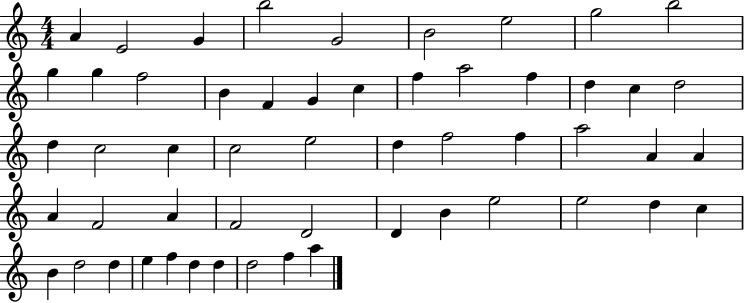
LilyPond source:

{
  \clef treble
  \numericTimeSignature
  \time 4/4
  \key c \major
  a'4 e'2 g'4 | b''2 g'2 | b'2 e''2 | g''2 b''2 | \break g''4 g''4 f''2 | b'4 f'4 g'4 c''4 | f''4 a''2 f''4 | d''4 c''4 d''2 | \break d''4 c''2 c''4 | c''2 e''2 | d''4 f''2 f''4 | a''2 a'4 a'4 | \break a'4 f'2 a'4 | f'2 d'2 | d'4 b'4 e''2 | e''2 d''4 c''4 | \break b'4 d''2 d''4 | e''4 f''4 d''4 d''4 | d''2 f''4 a''4 | \bar "|."
}